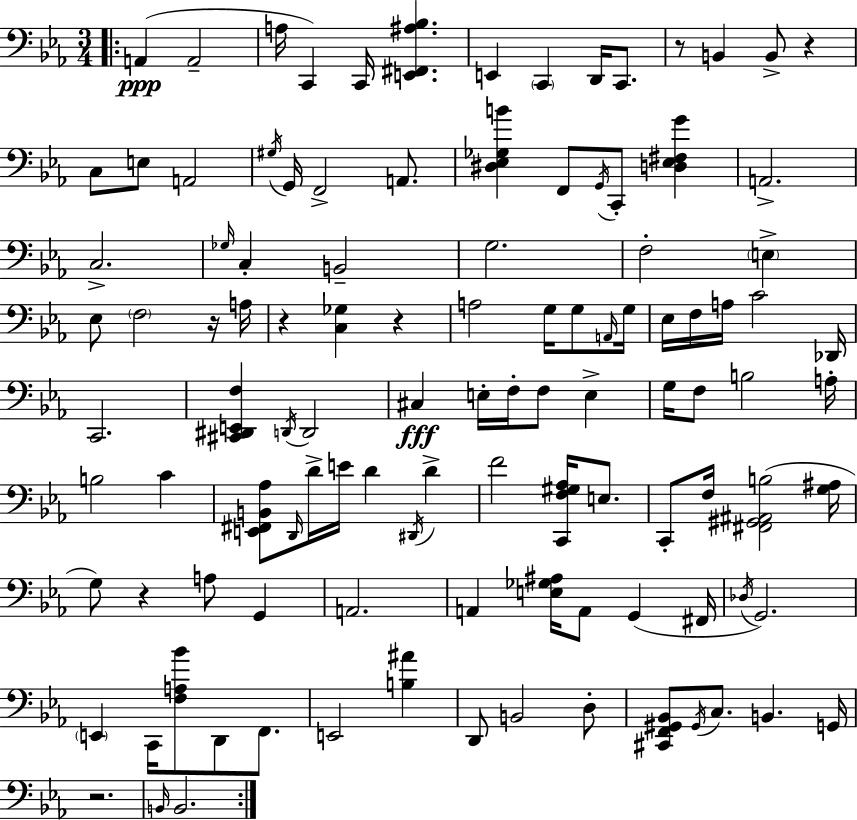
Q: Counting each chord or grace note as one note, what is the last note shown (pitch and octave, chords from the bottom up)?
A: B2